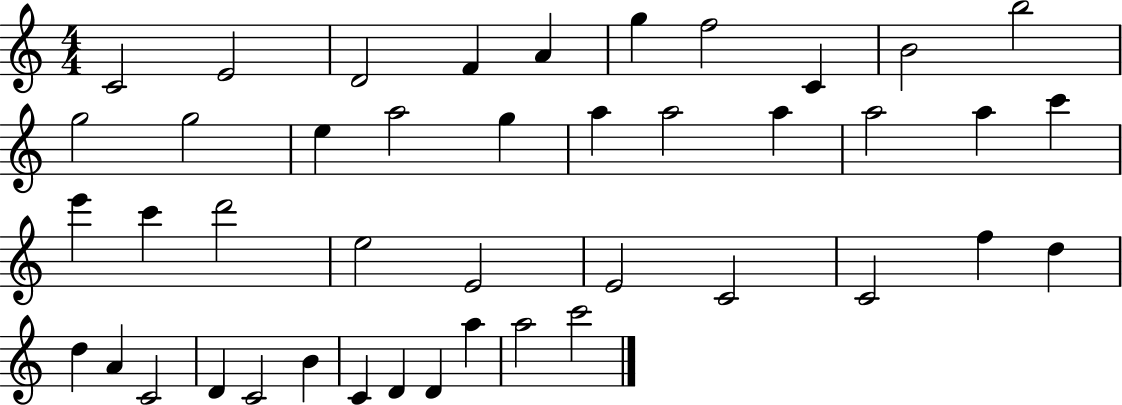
X:1
T:
M:4/4
L:1/8
K:C
C4 E4 | D4 F2 A2 | g2 f4 C2 | B4 b4 |
g4 g4 | e2 a4 g2 | a2 a4 a2 | a4 a2 c'2 |
e'2 c'2 d'4 | e4 E4 | E4 C4 | C4 f2 d2 |
d2 A2 C4 | D2 C4 B2 | C2 D2 D2 a2 | a4 c'4 |]